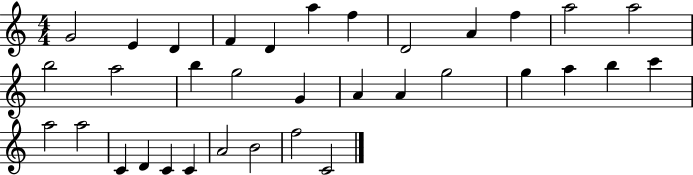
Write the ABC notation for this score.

X:1
T:
M:4/4
L:1/8
K:C
G4 E2 D2 | F2 D2 a2 f2 | D4 A2 f2 | a4 a4 |
b4 a4 | b2 g4 G2 | A2 A2 g4 | g2 a2 b2 c'2 |
a4 a4 | C2 D2 C2 C2 | A4 B4 | f4 C4 |]